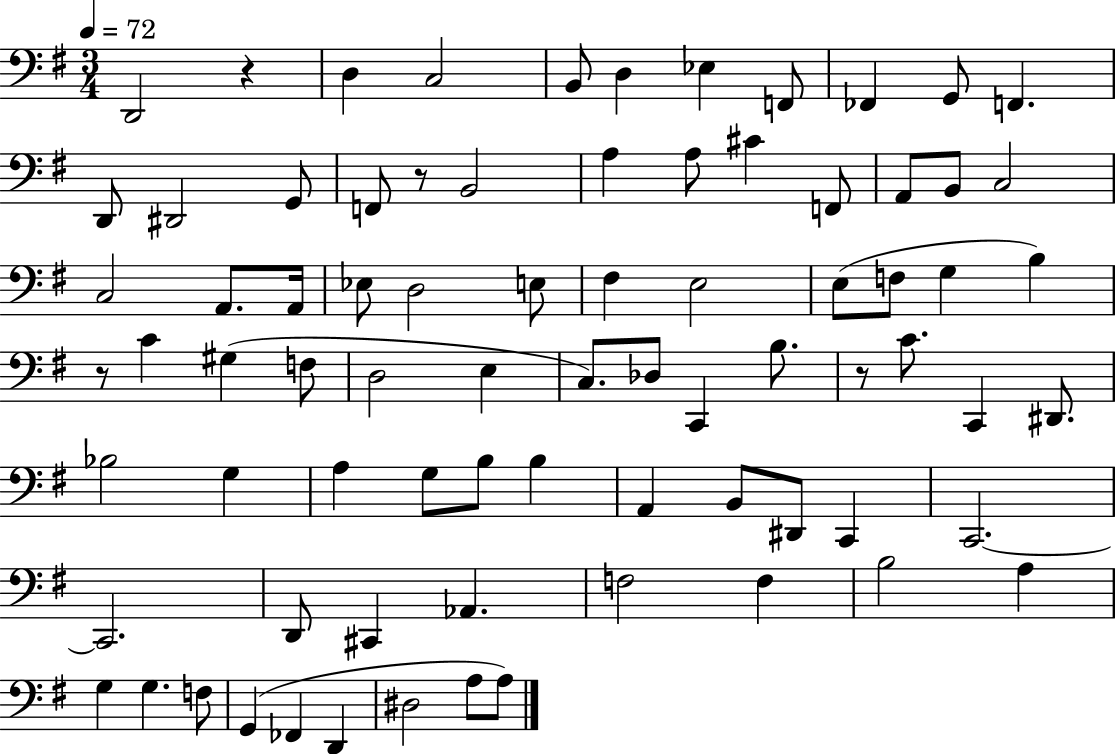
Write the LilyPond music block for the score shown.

{
  \clef bass
  \numericTimeSignature
  \time 3/4
  \key g \major
  \tempo 4 = 72
  d,2 r4 | d4 c2 | b,8 d4 ees4 f,8 | fes,4 g,8 f,4. | \break d,8 dis,2 g,8 | f,8 r8 b,2 | a4 a8 cis'4 f,8 | a,8 b,8 c2 | \break c2 a,8. a,16 | ees8 d2 e8 | fis4 e2 | e8( f8 g4 b4) | \break r8 c'4 gis4( f8 | d2 e4 | c8.) des8 c,4 b8. | r8 c'8. c,4 dis,8. | \break bes2 g4 | a4 g8 b8 b4 | a,4 b,8 dis,8 c,4 | c,2.~ | \break c,2. | d,8 cis,4 aes,4. | f2 f4 | b2 a4 | \break g4 g4. f8 | g,4( fes,4 d,4 | dis2 a8 a8) | \bar "|."
}